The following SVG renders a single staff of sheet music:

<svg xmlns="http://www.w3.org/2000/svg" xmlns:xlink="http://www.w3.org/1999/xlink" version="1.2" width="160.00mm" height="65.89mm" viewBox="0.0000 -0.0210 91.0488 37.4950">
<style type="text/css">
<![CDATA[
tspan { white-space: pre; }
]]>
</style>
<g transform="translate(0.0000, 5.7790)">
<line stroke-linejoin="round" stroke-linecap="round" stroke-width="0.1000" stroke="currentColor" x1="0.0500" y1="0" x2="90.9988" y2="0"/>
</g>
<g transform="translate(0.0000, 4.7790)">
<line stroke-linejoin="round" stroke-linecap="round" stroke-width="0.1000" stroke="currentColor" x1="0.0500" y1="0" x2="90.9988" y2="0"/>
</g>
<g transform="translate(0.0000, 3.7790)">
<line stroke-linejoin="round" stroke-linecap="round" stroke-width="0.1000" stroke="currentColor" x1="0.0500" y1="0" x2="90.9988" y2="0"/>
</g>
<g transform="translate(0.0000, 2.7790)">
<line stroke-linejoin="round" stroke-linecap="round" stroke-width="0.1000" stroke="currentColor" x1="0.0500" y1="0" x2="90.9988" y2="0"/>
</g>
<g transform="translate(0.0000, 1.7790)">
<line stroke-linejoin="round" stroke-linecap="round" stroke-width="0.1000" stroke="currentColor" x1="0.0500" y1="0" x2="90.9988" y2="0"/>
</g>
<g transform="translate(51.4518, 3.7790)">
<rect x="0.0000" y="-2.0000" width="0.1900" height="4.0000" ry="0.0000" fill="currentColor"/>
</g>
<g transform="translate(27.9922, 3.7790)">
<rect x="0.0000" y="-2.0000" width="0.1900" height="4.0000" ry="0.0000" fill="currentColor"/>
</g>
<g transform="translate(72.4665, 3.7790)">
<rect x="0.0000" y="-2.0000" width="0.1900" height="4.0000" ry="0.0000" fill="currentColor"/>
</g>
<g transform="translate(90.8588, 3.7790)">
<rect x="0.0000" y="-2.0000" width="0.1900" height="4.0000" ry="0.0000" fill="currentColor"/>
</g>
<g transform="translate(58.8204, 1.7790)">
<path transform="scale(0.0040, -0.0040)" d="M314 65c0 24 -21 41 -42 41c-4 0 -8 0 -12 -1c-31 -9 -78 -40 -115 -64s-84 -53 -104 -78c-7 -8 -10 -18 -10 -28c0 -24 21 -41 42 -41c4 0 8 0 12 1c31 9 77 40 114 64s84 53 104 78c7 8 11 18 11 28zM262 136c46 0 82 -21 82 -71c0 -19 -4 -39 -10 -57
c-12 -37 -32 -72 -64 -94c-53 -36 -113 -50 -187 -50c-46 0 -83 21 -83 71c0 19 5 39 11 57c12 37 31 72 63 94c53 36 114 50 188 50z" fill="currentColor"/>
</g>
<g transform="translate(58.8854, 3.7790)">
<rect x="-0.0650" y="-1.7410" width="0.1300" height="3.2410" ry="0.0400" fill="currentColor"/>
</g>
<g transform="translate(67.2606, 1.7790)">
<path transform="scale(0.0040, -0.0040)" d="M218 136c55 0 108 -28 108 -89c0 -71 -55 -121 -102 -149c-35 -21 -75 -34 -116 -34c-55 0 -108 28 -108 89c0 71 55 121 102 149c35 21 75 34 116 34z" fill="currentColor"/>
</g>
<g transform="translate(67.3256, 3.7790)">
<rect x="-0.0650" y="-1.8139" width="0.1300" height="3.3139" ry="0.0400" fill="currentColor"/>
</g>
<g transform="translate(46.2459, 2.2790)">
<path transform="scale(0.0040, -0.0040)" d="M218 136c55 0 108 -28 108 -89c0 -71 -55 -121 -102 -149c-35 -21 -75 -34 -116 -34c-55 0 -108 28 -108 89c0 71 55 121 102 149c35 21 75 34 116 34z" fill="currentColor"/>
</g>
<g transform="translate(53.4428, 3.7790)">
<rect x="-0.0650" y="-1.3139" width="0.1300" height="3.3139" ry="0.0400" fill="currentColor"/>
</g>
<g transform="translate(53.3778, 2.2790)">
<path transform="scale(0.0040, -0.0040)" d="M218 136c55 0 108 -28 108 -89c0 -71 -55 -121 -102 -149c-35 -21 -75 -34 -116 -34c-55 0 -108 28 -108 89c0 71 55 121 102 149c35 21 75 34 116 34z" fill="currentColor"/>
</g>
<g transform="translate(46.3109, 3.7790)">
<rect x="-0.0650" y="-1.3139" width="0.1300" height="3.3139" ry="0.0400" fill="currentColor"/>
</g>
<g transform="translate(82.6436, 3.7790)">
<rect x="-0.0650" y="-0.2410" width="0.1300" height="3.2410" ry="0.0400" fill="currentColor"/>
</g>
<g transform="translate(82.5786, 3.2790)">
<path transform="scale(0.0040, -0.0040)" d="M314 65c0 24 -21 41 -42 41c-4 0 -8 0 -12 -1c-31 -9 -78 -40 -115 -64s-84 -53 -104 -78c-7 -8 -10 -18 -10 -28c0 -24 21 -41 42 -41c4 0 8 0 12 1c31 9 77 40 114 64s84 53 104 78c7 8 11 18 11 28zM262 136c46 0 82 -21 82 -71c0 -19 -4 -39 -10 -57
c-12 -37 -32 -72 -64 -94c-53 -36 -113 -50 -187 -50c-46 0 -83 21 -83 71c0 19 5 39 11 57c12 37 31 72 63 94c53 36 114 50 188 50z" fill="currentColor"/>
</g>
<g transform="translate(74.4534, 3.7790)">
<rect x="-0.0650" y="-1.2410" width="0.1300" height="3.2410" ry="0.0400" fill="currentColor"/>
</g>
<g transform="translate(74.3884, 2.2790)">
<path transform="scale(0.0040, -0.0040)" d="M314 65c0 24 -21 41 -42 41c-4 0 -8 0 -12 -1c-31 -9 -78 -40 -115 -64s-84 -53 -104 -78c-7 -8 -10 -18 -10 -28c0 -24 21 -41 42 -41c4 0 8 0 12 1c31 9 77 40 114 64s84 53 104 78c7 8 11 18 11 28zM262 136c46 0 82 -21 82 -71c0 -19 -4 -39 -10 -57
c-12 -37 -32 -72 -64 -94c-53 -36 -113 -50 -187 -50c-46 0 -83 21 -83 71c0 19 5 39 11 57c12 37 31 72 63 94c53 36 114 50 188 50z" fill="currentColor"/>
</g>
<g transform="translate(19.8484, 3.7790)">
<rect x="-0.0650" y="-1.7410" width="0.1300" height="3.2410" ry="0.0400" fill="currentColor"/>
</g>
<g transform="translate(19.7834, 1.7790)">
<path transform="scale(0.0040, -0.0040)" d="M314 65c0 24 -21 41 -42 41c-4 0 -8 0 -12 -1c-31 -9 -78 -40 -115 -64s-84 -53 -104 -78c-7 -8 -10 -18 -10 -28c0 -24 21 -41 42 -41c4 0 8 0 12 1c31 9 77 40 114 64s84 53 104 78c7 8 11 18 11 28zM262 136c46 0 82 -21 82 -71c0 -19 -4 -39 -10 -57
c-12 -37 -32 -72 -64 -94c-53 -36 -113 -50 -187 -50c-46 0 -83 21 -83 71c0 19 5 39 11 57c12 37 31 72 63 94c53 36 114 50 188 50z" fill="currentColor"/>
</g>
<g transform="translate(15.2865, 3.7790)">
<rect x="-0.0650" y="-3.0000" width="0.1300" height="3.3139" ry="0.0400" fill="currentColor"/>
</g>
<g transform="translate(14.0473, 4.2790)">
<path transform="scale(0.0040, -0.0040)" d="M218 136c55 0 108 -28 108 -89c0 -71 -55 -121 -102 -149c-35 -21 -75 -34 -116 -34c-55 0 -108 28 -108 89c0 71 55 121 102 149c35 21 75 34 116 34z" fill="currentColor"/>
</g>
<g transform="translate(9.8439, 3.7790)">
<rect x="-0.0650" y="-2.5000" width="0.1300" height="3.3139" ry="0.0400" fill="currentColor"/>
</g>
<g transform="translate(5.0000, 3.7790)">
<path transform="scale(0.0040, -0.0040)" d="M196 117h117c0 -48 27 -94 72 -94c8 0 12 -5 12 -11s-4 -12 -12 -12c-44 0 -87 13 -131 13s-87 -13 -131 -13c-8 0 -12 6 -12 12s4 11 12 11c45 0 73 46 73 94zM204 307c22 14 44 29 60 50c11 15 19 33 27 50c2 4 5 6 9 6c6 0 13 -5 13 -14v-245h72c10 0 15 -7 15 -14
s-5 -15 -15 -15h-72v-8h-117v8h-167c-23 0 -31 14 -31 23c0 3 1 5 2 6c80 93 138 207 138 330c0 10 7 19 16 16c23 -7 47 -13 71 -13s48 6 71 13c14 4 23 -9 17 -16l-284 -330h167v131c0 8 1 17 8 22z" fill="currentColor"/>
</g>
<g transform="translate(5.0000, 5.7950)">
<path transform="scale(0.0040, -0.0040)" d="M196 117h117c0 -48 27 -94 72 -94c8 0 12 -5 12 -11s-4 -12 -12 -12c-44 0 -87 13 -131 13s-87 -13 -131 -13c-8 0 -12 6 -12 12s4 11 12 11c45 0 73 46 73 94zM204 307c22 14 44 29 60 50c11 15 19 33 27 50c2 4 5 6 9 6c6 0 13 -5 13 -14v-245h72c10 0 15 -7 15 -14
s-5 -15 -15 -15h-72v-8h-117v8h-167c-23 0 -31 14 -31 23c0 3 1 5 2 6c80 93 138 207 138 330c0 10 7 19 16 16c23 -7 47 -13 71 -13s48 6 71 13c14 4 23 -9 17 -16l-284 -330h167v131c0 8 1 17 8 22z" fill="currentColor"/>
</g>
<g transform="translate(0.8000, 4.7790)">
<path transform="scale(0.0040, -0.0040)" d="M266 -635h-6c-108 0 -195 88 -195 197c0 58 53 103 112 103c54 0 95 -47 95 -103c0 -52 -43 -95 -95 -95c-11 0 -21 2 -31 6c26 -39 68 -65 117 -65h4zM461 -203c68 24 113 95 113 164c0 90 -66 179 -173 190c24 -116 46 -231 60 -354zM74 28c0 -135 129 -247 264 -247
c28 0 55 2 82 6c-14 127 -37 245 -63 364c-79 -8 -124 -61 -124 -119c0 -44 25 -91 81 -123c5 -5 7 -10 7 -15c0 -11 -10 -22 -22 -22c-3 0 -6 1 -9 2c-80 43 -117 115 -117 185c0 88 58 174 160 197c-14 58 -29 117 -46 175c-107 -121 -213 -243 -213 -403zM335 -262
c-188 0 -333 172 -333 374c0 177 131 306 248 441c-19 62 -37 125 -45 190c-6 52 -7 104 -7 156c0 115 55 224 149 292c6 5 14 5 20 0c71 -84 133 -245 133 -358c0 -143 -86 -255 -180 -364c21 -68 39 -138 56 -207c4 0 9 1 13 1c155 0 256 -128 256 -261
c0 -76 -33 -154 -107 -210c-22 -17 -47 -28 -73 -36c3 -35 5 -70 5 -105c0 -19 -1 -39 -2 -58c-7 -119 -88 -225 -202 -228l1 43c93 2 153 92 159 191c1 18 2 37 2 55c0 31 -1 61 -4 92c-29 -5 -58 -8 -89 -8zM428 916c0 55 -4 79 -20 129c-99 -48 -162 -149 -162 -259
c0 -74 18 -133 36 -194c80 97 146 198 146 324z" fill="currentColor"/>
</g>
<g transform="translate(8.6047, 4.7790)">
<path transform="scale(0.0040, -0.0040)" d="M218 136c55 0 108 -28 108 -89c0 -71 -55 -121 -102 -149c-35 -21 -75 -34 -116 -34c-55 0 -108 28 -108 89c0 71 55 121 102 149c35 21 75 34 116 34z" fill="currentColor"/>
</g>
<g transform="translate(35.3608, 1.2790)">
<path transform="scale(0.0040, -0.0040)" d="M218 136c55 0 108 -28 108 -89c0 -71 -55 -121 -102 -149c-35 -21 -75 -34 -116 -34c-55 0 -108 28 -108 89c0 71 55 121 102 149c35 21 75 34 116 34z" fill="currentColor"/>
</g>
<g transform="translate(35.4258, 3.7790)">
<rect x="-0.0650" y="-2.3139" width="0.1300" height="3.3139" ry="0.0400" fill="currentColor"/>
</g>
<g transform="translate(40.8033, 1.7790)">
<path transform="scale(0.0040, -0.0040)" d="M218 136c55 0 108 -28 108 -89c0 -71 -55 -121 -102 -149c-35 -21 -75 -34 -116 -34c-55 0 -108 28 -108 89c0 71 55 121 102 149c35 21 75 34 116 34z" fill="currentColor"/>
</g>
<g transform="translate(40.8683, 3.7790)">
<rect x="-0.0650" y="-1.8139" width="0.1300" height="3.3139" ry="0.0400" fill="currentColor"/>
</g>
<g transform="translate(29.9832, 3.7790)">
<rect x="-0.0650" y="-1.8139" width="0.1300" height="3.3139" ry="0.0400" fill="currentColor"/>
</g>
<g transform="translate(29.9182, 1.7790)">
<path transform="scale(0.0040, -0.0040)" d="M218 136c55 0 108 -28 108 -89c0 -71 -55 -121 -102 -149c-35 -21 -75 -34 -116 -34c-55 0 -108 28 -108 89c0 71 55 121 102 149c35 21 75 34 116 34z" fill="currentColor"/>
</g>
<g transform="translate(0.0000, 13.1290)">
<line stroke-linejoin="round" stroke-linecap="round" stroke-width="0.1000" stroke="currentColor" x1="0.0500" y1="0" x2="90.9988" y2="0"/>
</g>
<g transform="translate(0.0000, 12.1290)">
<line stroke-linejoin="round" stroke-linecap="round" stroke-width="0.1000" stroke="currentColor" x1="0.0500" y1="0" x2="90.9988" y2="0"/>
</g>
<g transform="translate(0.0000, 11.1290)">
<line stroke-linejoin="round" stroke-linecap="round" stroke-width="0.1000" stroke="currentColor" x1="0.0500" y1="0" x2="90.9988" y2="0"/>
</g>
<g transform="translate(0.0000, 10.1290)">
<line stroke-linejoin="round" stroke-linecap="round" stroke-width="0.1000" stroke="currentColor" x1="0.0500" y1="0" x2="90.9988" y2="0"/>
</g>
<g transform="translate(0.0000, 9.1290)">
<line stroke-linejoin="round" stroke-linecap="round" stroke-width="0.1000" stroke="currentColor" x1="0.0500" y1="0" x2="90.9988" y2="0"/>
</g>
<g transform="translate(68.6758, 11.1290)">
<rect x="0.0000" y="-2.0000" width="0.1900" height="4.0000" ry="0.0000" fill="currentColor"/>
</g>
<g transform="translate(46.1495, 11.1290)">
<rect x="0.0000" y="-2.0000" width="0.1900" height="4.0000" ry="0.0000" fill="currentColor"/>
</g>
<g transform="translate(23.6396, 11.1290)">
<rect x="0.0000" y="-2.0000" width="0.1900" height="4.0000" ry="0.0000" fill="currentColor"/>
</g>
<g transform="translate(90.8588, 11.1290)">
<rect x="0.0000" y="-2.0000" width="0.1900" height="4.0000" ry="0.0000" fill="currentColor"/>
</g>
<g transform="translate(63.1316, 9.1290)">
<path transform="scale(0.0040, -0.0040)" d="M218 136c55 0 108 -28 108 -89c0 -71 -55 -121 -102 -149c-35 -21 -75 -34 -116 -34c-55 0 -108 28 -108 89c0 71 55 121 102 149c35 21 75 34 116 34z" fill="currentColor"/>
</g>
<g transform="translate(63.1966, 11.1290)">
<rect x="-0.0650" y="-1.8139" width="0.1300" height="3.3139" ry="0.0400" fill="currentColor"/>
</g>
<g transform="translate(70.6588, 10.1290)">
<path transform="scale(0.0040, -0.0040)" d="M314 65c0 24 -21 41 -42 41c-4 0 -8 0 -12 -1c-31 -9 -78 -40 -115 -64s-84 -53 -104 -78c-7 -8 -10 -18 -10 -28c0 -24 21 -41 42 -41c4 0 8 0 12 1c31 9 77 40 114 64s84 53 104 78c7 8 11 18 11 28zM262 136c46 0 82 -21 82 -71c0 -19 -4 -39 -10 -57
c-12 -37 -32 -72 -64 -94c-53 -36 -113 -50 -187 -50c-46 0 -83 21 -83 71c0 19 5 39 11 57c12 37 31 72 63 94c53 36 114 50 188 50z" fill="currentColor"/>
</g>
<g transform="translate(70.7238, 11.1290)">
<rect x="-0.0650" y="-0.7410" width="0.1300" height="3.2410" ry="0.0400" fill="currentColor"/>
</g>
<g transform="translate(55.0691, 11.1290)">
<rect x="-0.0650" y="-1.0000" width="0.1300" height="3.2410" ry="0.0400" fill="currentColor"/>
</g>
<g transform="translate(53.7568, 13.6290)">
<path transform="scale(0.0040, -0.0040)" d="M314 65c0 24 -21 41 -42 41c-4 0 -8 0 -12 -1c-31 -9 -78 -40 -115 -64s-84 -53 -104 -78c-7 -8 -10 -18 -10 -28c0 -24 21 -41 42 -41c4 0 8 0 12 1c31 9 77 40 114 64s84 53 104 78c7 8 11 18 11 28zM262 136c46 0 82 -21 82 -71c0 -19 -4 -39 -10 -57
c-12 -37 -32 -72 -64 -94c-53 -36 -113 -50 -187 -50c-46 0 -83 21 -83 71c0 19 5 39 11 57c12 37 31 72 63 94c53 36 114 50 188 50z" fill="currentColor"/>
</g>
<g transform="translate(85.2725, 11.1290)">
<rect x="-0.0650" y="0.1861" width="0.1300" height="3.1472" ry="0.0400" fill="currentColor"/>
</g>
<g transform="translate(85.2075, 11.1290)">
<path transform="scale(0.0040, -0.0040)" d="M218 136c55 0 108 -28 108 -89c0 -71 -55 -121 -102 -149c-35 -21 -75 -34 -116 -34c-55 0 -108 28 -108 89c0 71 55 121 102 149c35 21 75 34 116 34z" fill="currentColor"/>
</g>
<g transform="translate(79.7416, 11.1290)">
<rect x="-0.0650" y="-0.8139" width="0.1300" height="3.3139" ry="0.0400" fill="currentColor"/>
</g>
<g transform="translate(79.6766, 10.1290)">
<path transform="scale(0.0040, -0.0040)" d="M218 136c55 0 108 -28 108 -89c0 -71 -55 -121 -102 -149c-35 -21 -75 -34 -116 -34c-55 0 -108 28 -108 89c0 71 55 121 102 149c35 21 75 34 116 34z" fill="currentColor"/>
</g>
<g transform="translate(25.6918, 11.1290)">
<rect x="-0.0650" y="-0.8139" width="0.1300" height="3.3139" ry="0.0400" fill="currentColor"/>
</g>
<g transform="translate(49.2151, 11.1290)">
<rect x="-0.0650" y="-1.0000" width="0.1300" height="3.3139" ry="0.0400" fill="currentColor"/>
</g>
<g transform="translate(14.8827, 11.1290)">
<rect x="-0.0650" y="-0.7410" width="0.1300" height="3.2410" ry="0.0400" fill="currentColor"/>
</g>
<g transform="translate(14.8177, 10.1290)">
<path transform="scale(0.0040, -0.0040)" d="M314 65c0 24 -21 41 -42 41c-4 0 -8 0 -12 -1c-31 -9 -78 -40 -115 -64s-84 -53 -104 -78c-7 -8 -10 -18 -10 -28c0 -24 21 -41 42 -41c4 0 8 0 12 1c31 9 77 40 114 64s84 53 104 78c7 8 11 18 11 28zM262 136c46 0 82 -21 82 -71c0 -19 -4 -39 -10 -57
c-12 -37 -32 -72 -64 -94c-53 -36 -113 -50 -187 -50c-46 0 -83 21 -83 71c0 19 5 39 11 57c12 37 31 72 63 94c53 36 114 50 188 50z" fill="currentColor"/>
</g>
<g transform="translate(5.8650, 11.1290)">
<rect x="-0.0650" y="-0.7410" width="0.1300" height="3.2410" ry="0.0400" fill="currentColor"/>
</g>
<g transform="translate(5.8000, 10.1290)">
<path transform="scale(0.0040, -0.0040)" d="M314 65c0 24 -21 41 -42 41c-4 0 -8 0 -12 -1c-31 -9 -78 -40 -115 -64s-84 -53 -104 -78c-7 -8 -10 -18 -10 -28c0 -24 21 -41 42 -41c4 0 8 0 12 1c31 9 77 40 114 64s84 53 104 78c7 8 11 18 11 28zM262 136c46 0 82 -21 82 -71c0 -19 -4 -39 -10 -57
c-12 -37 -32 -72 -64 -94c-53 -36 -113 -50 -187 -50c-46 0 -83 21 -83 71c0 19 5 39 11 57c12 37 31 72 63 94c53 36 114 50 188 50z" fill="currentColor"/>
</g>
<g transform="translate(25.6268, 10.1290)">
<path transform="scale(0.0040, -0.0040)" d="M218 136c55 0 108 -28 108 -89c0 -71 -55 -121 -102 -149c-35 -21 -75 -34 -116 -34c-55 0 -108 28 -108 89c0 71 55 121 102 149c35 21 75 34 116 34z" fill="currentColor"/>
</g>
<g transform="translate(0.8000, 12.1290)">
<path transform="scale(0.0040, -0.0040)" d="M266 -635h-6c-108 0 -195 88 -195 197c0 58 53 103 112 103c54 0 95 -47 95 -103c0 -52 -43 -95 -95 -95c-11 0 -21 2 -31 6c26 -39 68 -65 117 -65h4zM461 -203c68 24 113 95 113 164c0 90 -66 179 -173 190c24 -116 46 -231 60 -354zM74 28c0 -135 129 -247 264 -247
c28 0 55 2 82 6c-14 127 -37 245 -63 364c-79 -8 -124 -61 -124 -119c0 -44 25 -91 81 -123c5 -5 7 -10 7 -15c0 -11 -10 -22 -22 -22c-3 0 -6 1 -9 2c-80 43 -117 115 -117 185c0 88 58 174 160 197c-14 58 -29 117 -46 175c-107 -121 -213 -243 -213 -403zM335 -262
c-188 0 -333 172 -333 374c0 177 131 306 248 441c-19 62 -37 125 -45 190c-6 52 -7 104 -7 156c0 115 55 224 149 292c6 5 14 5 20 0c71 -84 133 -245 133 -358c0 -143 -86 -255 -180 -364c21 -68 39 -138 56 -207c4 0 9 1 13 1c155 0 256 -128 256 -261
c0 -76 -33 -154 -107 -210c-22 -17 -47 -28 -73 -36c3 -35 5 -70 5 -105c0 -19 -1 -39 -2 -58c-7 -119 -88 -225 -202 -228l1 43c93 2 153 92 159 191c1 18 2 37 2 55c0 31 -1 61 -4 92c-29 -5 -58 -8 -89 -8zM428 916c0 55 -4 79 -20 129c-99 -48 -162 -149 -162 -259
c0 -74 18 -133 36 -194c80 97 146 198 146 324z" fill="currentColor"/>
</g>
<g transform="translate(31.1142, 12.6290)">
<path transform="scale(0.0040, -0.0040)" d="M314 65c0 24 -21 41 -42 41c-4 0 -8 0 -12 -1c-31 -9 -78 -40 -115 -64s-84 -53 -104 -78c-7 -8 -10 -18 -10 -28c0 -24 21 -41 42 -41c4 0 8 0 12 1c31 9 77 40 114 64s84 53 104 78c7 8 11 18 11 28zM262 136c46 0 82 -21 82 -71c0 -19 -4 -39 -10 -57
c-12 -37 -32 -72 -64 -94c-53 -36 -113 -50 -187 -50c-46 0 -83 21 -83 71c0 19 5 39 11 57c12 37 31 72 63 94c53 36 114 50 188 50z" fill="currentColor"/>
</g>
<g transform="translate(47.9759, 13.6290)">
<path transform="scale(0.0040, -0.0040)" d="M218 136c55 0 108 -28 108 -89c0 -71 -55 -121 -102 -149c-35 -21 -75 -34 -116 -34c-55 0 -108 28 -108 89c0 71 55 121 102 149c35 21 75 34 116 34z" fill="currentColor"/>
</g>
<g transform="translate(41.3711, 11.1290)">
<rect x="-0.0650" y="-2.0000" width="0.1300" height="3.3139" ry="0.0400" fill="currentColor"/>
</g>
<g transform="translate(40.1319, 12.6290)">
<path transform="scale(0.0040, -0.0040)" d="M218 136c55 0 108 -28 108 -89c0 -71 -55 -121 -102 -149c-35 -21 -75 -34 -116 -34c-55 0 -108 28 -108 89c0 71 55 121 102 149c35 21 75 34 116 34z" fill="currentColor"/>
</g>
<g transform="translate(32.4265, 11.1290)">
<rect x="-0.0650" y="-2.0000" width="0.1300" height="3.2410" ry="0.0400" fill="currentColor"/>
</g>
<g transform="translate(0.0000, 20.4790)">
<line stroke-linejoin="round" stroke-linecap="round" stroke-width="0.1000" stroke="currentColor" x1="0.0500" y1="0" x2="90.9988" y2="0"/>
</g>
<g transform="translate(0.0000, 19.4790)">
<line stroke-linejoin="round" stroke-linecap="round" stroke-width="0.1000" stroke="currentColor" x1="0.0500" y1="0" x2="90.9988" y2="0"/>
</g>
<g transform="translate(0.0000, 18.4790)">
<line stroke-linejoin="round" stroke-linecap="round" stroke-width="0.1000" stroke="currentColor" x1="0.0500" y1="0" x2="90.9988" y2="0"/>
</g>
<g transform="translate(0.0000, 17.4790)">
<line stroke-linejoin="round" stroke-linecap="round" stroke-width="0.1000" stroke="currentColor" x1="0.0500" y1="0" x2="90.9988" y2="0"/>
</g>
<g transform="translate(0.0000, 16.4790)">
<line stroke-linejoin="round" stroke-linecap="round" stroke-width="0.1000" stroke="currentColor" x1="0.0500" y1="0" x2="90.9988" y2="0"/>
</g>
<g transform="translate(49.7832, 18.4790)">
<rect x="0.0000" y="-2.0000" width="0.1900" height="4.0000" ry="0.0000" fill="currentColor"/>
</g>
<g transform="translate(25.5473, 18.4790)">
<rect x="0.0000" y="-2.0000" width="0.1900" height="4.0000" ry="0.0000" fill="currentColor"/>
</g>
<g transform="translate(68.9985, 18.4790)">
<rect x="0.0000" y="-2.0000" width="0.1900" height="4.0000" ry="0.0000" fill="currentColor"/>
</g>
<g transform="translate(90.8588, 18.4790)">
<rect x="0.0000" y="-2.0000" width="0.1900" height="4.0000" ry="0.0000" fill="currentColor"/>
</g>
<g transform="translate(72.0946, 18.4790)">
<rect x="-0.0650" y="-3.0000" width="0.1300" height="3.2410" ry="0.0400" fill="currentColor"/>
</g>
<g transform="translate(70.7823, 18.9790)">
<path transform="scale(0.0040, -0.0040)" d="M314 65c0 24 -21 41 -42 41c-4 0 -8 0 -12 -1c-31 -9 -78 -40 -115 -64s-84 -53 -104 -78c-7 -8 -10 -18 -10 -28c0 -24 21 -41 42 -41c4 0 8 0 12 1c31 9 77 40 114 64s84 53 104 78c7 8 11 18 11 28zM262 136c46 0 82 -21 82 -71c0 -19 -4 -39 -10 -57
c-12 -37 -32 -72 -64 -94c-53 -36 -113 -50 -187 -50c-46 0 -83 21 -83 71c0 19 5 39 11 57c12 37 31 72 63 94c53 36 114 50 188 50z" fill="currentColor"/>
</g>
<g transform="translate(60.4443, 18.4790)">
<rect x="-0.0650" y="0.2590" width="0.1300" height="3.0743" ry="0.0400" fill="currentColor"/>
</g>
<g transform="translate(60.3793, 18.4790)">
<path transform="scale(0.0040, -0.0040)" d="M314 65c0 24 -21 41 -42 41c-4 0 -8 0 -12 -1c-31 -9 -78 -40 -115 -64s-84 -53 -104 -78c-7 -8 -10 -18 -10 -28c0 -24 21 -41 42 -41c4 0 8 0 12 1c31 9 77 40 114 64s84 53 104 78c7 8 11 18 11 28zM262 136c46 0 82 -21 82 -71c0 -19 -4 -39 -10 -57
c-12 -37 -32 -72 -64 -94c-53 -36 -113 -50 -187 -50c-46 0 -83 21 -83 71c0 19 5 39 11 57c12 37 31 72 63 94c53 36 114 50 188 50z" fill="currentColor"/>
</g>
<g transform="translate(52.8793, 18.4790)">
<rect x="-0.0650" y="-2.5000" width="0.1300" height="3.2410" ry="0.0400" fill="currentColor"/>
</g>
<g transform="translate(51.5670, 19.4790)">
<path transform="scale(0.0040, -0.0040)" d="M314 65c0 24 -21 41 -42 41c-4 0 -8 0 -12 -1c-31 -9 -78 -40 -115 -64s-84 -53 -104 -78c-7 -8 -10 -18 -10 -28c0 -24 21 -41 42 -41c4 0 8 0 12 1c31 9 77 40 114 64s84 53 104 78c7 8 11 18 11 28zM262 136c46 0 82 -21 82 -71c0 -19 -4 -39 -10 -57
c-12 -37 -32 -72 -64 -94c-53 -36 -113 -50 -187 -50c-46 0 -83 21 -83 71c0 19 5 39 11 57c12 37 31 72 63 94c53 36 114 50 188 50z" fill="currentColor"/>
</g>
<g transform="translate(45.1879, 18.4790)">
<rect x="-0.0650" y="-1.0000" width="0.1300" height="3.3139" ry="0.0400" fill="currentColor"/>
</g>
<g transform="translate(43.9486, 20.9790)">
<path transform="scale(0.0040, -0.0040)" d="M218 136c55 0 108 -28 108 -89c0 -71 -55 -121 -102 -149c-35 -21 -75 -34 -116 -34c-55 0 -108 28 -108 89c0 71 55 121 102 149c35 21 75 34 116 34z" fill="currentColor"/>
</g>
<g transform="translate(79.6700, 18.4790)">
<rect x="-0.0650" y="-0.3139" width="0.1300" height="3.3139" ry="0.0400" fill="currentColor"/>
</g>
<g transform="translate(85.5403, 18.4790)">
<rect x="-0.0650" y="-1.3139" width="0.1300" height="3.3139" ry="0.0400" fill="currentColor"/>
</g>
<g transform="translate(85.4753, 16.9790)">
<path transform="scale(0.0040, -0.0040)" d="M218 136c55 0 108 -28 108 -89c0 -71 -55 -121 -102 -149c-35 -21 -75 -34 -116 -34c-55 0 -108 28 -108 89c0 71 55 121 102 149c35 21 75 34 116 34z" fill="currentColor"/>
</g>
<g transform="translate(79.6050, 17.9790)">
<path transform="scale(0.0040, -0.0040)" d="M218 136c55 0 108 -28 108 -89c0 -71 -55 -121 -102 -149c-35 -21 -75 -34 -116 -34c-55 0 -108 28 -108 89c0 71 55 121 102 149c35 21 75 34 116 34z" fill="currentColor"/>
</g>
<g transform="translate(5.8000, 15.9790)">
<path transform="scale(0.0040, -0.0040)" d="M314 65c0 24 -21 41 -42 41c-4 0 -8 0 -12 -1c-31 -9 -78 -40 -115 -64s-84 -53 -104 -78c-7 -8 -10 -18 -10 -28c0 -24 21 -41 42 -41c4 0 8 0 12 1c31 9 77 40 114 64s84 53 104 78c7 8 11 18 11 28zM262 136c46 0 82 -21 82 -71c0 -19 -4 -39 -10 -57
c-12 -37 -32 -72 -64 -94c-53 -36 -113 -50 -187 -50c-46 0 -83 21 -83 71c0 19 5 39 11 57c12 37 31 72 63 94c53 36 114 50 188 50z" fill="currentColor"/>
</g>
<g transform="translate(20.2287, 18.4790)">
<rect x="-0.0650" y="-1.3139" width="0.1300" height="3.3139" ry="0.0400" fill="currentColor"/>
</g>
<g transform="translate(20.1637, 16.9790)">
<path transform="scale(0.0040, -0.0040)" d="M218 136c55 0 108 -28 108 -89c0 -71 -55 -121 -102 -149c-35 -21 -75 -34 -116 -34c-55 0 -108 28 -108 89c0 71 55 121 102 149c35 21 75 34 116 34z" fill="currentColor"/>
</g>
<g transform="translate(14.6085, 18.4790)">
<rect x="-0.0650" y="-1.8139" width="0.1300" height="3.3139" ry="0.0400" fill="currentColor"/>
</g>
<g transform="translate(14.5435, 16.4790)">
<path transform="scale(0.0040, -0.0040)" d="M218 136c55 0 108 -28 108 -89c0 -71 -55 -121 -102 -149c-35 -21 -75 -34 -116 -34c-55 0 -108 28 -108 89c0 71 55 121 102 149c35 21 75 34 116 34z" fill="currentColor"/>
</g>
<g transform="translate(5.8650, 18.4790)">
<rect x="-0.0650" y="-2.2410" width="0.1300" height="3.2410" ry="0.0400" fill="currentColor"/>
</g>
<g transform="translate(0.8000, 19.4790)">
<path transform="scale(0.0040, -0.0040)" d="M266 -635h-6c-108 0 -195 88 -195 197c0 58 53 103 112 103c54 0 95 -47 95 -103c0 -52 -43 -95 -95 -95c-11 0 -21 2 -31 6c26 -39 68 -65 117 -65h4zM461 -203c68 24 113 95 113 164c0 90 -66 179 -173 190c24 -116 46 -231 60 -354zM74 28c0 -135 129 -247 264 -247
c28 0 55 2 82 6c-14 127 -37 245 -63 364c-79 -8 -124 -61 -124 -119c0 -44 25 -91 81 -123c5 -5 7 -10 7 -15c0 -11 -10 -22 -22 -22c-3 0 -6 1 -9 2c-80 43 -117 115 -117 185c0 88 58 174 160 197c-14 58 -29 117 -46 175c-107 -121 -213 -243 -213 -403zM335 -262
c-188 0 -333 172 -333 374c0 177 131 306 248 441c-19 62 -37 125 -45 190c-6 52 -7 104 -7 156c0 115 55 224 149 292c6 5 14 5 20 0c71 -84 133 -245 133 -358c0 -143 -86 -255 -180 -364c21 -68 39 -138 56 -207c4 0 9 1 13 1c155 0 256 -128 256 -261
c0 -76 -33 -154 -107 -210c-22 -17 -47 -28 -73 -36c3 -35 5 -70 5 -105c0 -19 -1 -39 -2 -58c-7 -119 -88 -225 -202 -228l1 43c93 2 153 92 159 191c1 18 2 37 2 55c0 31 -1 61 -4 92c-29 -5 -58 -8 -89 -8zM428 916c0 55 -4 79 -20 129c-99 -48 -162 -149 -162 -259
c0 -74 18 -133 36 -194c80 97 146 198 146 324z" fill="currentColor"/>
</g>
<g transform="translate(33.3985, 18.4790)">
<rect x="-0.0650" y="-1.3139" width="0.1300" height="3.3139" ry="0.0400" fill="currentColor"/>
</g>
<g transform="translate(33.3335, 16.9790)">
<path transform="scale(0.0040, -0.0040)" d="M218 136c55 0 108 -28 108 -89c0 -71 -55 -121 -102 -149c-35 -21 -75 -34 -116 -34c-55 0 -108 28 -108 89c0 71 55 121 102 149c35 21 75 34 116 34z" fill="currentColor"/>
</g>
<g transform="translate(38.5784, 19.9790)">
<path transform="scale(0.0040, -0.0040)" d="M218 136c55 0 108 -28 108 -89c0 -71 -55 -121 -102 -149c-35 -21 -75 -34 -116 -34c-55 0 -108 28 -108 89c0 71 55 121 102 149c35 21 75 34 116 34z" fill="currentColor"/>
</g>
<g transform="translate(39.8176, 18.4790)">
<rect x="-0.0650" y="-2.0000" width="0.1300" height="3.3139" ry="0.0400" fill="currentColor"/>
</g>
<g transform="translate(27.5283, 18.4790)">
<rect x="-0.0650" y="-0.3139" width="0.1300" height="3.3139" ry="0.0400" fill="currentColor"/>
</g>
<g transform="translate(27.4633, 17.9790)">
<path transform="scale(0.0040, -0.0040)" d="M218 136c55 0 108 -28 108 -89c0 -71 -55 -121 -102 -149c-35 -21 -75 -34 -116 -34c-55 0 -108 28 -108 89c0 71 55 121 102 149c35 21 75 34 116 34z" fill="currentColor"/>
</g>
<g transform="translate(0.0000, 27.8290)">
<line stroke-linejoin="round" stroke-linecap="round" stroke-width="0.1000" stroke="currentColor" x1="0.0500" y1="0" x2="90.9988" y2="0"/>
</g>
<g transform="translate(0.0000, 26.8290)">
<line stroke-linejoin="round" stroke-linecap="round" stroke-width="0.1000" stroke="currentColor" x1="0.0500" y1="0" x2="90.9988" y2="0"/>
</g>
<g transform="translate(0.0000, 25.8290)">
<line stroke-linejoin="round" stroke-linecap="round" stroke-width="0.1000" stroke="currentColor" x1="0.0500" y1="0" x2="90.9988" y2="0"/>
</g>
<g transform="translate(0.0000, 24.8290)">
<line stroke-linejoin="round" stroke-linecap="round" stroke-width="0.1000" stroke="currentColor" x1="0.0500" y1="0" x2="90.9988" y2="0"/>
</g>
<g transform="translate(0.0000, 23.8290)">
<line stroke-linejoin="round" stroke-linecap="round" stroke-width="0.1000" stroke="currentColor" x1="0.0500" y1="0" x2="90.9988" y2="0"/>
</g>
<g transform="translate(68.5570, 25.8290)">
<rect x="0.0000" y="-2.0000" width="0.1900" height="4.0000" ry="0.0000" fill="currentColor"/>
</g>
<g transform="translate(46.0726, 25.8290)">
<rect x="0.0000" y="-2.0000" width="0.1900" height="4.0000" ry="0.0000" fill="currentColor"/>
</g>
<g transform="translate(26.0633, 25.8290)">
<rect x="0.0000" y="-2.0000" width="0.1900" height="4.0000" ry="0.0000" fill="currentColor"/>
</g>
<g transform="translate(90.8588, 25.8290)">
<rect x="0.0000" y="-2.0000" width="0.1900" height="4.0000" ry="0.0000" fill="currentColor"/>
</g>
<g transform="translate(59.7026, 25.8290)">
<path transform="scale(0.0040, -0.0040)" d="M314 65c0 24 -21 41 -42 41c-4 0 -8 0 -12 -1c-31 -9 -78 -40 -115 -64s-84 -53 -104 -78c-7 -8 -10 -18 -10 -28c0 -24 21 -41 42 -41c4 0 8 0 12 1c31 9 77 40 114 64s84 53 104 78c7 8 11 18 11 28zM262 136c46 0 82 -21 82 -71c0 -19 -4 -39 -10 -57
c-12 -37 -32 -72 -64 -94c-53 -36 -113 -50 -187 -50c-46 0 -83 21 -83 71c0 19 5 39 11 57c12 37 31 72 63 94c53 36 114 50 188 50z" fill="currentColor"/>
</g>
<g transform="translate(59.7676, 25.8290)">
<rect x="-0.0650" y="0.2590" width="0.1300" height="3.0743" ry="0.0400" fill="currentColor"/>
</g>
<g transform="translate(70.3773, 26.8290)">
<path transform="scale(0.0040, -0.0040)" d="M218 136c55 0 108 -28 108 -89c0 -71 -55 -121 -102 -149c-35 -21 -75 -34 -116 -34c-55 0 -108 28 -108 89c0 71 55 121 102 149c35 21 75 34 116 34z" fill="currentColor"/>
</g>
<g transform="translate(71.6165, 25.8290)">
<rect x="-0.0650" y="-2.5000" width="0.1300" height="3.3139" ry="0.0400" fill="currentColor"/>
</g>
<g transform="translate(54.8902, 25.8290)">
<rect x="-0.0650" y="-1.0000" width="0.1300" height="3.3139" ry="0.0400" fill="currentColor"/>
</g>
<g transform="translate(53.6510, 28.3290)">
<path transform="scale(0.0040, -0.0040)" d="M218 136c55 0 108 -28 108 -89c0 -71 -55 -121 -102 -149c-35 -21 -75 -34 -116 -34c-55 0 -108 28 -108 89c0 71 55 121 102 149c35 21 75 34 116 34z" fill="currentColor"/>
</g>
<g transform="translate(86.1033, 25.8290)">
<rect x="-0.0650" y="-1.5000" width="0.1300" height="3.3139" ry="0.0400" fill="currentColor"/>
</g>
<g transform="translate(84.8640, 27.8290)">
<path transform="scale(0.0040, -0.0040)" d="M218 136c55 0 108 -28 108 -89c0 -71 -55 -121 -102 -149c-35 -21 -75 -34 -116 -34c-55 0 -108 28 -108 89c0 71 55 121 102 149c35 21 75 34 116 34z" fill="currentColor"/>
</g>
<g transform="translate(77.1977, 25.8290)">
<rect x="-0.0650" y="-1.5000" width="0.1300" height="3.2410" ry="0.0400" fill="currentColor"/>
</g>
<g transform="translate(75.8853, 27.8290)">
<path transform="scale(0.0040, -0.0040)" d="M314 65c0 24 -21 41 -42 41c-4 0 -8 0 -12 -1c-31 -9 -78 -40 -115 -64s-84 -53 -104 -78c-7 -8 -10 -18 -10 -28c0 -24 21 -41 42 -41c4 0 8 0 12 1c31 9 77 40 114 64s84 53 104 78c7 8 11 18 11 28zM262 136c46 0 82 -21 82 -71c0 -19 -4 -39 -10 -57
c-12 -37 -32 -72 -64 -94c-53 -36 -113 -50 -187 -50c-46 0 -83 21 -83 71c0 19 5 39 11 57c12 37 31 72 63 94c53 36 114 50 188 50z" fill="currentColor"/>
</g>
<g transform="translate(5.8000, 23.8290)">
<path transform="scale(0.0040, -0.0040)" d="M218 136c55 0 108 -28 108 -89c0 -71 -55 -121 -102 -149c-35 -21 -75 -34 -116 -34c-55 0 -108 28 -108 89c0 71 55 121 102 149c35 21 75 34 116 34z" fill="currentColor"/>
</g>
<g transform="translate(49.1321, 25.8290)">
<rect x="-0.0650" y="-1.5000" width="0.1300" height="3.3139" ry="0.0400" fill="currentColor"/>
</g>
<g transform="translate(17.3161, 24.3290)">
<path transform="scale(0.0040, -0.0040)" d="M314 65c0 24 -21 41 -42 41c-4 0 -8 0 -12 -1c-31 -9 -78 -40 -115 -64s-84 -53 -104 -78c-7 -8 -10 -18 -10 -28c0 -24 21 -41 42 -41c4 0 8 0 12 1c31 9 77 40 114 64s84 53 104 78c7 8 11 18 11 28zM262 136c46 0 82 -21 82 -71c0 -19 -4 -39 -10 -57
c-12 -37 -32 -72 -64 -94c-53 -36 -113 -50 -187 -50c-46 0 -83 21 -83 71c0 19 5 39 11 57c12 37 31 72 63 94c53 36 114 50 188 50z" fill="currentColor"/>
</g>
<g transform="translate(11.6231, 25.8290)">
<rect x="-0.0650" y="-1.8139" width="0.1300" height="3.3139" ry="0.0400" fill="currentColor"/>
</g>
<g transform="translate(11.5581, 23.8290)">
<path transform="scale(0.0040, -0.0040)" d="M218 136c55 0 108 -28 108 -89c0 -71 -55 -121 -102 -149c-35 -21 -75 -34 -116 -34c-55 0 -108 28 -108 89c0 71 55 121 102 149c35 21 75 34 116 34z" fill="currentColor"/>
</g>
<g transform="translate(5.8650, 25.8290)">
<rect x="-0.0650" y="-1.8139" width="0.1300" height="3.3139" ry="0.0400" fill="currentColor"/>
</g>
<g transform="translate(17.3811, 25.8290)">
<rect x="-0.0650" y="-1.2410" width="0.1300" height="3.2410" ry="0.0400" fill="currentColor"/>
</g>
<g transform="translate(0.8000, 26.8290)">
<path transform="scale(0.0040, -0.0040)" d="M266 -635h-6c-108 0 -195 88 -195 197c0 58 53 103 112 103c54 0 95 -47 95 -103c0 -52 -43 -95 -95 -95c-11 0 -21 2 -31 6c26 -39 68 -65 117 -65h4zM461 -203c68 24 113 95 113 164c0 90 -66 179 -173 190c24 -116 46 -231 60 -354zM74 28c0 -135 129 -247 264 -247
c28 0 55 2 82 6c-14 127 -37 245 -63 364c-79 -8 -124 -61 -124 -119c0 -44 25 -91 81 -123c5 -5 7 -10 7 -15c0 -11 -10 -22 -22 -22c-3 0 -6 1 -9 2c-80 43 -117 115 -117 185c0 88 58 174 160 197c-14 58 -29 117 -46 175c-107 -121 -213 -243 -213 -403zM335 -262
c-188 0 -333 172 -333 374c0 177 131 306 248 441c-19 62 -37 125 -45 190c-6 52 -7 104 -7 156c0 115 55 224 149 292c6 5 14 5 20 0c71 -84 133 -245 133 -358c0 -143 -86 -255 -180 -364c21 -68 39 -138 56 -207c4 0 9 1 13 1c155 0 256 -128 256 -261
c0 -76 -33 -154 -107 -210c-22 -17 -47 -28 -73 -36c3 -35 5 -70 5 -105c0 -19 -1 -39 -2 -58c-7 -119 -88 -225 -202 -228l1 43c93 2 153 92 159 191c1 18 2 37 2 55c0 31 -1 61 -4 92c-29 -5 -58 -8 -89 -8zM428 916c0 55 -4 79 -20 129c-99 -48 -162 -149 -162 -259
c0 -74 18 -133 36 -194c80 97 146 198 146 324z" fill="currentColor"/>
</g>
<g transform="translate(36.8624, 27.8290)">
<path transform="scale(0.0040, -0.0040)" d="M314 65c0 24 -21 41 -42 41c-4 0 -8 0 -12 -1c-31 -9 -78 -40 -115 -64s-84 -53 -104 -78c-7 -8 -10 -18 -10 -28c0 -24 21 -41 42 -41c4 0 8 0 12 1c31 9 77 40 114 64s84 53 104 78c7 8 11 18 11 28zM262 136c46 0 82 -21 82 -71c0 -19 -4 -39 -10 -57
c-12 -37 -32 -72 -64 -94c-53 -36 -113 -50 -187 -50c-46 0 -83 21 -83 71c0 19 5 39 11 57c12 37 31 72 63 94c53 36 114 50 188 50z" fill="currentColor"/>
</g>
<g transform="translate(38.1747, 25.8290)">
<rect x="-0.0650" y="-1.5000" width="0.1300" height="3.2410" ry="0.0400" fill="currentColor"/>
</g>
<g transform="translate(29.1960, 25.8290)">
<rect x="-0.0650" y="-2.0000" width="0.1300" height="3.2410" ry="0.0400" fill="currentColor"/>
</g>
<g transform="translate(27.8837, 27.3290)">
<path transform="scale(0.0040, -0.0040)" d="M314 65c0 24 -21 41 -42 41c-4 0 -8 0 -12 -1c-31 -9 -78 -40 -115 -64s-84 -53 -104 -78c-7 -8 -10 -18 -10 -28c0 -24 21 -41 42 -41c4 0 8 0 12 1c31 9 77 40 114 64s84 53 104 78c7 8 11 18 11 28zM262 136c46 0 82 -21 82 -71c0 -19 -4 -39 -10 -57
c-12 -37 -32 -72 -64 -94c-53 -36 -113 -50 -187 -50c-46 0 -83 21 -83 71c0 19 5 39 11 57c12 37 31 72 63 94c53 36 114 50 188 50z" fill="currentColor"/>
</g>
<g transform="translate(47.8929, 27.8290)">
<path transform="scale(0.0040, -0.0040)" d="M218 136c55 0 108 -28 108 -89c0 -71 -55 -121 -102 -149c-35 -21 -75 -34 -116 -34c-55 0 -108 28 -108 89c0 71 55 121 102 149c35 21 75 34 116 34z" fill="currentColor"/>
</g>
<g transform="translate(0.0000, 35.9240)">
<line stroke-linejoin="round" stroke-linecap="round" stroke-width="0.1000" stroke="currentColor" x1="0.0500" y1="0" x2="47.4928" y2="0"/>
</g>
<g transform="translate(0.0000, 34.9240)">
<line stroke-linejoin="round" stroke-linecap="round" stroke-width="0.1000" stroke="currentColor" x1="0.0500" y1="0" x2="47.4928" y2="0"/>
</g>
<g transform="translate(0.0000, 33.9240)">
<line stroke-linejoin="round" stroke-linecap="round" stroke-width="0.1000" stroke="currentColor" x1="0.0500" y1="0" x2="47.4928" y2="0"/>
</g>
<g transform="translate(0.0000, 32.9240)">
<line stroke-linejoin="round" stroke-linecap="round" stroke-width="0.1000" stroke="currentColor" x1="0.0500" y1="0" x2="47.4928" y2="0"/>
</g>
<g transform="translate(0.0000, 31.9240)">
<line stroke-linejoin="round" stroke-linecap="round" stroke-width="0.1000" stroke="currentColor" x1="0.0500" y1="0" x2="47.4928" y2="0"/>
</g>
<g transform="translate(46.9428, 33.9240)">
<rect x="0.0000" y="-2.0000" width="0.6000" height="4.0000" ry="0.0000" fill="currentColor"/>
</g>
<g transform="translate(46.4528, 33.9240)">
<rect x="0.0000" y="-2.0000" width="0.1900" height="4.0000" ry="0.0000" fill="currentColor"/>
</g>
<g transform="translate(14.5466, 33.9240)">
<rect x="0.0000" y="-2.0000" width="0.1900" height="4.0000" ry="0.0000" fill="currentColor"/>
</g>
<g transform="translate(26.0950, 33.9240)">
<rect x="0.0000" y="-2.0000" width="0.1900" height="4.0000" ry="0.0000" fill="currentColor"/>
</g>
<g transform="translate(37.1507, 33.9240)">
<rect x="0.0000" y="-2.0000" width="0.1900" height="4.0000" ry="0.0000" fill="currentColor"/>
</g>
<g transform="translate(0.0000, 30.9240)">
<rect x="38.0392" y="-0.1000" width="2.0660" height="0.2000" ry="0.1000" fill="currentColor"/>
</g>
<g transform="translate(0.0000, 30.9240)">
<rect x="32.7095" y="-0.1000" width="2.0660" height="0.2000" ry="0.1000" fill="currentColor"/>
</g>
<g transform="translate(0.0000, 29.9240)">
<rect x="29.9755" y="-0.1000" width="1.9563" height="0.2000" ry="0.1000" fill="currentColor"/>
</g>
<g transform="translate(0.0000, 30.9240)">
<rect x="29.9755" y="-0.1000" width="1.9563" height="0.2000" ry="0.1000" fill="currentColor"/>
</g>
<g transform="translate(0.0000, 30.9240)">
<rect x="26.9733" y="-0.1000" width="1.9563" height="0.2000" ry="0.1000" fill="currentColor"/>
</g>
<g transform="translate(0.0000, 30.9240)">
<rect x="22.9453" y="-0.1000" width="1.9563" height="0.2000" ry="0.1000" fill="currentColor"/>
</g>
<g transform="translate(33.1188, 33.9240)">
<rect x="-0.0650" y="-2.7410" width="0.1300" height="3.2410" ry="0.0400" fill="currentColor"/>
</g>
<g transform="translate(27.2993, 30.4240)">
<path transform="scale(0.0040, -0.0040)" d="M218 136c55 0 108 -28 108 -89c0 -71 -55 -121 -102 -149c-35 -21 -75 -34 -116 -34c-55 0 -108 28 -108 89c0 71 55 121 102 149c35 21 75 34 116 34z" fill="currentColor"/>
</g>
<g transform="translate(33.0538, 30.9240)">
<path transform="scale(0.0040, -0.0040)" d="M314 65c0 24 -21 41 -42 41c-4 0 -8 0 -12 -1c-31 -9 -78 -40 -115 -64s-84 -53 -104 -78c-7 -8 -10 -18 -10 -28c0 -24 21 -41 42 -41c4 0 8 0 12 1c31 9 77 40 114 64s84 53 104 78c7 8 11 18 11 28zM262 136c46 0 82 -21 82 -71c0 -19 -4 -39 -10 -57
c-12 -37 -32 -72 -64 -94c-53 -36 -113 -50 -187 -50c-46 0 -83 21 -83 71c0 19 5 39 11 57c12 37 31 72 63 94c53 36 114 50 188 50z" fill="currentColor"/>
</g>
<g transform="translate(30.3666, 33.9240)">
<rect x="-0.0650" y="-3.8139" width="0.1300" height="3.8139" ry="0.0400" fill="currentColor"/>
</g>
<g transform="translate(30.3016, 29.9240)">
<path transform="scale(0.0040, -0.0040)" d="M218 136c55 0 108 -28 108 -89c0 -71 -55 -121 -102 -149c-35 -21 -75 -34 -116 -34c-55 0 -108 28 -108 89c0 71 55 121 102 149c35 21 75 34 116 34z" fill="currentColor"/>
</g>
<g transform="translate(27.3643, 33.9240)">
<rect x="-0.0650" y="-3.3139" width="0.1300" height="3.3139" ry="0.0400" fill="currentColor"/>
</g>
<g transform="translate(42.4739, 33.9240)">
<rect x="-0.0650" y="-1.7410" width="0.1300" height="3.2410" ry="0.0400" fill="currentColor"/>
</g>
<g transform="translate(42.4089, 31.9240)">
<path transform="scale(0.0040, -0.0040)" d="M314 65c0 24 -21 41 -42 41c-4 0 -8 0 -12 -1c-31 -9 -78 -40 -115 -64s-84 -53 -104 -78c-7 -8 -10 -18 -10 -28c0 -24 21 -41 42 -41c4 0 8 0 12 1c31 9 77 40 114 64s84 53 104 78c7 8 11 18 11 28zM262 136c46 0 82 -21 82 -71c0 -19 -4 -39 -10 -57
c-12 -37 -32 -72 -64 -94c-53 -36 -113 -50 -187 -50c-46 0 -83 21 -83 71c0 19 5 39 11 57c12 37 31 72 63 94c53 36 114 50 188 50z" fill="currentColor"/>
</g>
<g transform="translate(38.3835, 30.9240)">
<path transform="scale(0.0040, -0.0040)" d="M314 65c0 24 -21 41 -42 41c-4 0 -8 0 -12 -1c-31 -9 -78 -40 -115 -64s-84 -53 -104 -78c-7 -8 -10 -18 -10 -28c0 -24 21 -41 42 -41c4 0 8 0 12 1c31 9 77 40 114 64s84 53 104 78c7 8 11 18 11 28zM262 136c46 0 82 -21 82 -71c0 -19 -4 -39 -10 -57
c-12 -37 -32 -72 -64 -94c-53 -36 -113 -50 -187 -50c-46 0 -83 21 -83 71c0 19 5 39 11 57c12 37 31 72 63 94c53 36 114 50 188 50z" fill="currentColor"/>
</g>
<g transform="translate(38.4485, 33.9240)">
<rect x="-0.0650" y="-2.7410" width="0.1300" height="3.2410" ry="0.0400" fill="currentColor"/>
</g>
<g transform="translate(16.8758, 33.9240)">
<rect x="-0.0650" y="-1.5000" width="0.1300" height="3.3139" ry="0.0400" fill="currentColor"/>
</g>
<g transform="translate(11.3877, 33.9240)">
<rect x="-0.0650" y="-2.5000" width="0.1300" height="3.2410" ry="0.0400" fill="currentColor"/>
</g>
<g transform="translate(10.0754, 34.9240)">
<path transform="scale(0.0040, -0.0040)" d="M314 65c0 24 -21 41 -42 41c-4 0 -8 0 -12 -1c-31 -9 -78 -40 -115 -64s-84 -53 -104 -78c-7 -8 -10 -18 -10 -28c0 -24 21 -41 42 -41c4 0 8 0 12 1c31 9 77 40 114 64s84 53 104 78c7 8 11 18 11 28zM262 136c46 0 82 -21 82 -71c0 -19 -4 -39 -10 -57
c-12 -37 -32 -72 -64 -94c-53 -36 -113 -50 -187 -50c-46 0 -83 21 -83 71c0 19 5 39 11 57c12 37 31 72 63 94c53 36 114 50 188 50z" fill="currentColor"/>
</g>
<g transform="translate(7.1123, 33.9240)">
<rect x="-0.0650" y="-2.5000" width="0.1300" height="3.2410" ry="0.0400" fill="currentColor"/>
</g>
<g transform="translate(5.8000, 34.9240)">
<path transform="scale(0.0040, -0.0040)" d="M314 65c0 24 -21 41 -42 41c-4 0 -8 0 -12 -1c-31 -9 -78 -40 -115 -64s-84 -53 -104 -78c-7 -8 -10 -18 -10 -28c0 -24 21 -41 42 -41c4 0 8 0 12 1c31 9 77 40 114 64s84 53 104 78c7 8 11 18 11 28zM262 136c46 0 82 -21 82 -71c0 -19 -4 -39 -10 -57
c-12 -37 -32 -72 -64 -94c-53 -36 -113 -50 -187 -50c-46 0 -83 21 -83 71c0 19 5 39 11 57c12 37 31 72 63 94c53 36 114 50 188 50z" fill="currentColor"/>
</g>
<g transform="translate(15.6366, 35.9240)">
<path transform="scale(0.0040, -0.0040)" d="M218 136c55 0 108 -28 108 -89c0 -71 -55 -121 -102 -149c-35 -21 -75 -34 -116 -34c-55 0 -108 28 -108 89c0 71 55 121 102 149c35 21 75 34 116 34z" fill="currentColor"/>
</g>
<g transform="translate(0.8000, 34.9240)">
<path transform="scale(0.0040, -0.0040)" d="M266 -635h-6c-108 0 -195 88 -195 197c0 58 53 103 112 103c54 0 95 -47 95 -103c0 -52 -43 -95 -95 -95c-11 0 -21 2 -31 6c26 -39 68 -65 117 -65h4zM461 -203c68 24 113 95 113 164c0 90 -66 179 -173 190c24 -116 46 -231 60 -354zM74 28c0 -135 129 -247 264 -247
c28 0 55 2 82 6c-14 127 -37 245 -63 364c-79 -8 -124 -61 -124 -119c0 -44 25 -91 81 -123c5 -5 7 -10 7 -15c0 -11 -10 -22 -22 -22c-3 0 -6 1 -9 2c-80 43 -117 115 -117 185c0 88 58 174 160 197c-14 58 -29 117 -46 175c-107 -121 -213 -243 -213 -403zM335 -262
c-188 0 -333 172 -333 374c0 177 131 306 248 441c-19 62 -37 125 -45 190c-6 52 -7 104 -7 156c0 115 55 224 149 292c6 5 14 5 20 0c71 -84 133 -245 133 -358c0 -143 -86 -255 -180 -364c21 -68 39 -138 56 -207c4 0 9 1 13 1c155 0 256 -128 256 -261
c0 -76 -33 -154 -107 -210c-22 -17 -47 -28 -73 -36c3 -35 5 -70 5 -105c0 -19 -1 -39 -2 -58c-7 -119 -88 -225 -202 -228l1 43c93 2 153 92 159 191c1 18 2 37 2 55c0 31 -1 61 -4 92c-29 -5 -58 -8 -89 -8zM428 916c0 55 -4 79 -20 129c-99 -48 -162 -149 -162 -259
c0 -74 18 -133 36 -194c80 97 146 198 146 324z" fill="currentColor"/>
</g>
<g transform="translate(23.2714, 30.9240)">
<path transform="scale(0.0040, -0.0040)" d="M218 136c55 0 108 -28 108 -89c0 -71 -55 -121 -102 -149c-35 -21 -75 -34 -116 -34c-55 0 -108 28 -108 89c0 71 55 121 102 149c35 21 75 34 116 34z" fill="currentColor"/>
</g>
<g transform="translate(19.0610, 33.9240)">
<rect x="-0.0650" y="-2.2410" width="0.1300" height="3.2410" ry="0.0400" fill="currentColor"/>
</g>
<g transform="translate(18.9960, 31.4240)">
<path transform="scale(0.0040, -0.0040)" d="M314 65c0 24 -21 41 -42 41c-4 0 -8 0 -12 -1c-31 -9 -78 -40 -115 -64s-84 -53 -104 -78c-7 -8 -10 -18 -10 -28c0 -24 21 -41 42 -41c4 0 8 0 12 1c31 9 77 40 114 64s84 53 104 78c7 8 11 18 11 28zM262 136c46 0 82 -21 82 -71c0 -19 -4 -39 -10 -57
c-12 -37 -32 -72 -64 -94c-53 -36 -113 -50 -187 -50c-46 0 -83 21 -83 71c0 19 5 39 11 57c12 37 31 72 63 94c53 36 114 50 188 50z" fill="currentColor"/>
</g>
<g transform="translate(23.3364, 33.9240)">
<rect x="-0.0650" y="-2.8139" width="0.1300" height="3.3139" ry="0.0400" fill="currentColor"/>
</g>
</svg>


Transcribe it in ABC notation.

X:1
T:
M:4/4
L:1/8
K:C
G2 A2 f4 | f2 g2 f2 e2 | e2 f4 f2 | e4 c4 |
d4 d4 | d2 F4 F2 | D2 D4 f2 | d4 d2 B2 |
g4 f2 e2 | c2 e2 F2 D2 | G4 B4 | A4 c2 e2 |
f2 f2 e4 | F4 E4 | E2 D2 B4 | G2 E4 E2 |
G4 G4 | E2 g4 a2 | b2 c'2 a4 | a4 f4 |]